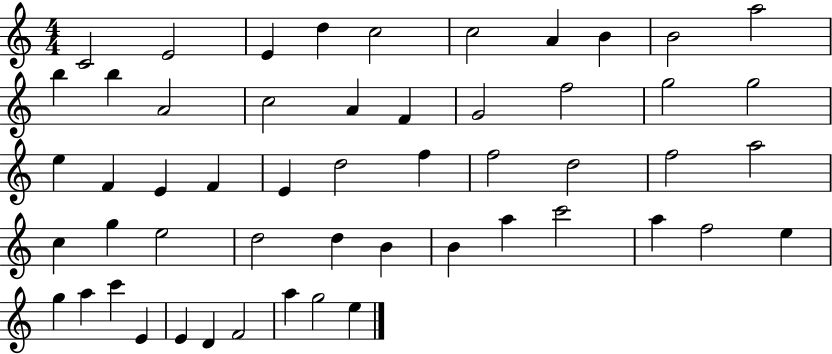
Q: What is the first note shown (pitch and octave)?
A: C4